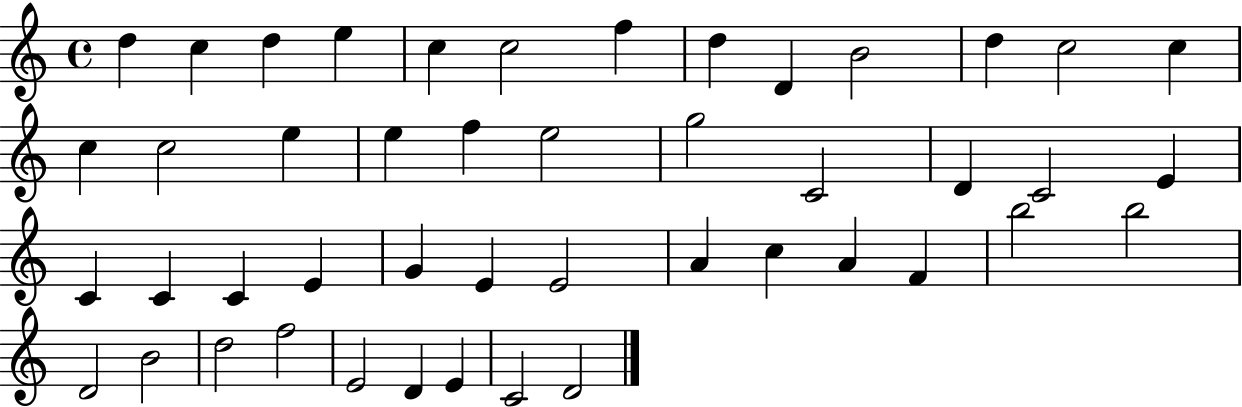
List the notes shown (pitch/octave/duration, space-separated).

D5/q C5/q D5/q E5/q C5/q C5/h F5/q D5/q D4/q B4/h D5/q C5/h C5/q C5/q C5/h E5/q E5/q F5/q E5/h G5/h C4/h D4/q C4/h E4/q C4/q C4/q C4/q E4/q G4/q E4/q E4/h A4/q C5/q A4/q F4/q B5/h B5/h D4/h B4/h D5/h F5/h E4/h D4/q E4/q C4/h D4/h